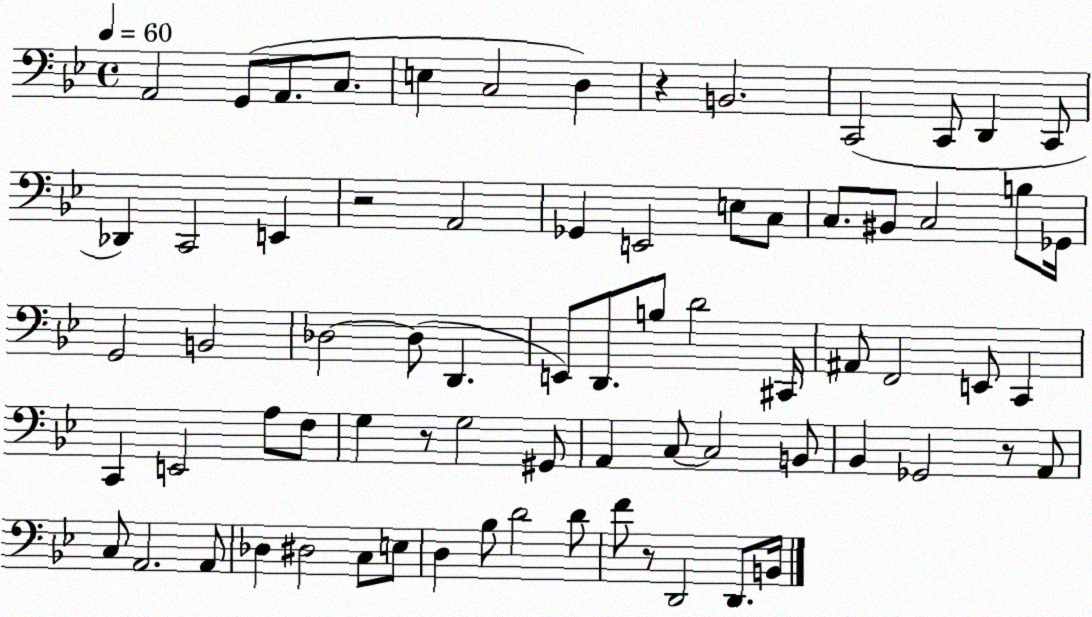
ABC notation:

X:1
T:
M:C
L:1/8
Q:1/4=60
K:Bb clef=bass
A,,4 (G,, A,,3/2 C,3/2 | =E,2 C,4 D,2) | z2 =B,,6 | (C,,4 C,, D,,2 C,, |
_D,,2) C,,4 =E,,2 | z4 A,,4 | _G,,2 =E,,4 =E, C, | C,3/2 ^B,, C,4 =B, _G,,/2 |
G,,4 =B,,4 | _D,4- (_D, =D,,3 | =E,,) D,,3/2 =B, D4 ^C,,/2 | ^A,, F,,4 =E,, C,,2 |
C,,2 =E,,4 A, F, | G,2 z G,4 ^G,, | A,,2 C,- C,4 =B,, | B,,2 _G,,4 z A,, |
C, A,,6 A,, | _D,2 ^D,4 C, =E, | D,2 B, D4 D | F z D,,4 D,,3/2 =B,,/2 |]